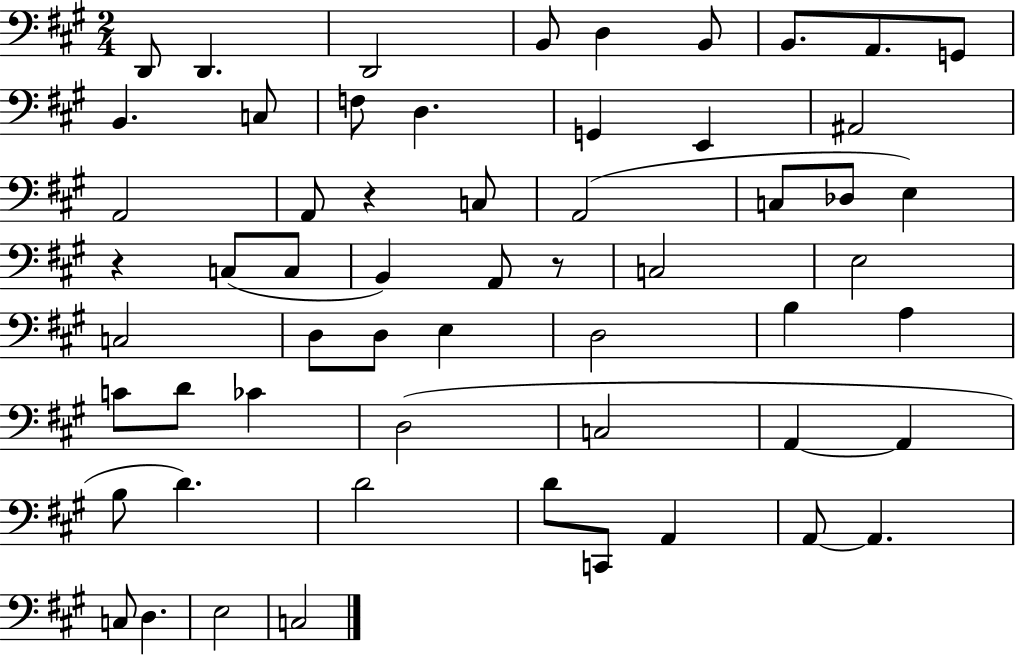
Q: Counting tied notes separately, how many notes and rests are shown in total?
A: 58